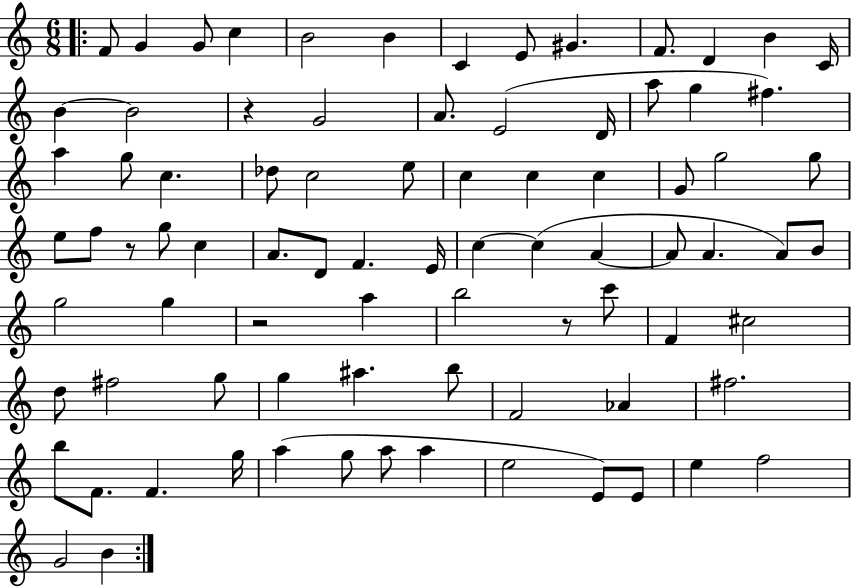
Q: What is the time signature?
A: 6/8